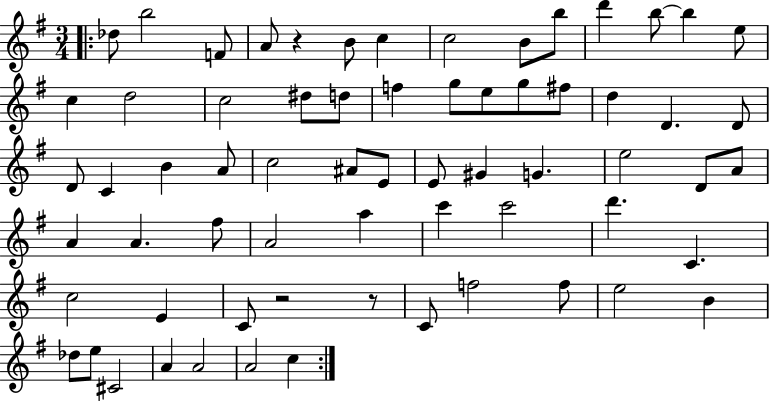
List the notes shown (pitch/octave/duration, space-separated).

Db5/e B5/h F4/e A4/e R/q B4/e C5/q C5/h B4/e B5/e D6/q B5/e B5/q E5/e C5/q D5/h C5/h D#5/e D5/e F5/q G5/e E5/e G5/e F#5/e D5/q D4/q. D4/e D4/e C4/q B4/q A4/e C5/h A#4/e E4/e E4/e G#4/q G4/q. E5/h D4/e A4/e A4/q A4/q. F#5/e A4/h A5/q C6/q C6/h D6/q. C4/q. C5/h E4/q C4/e R/h R/e C4/e F5/h F5/e E5/h B4/q Db5/e E5/e C#4/h A4/q A4/h A4/h C5/q